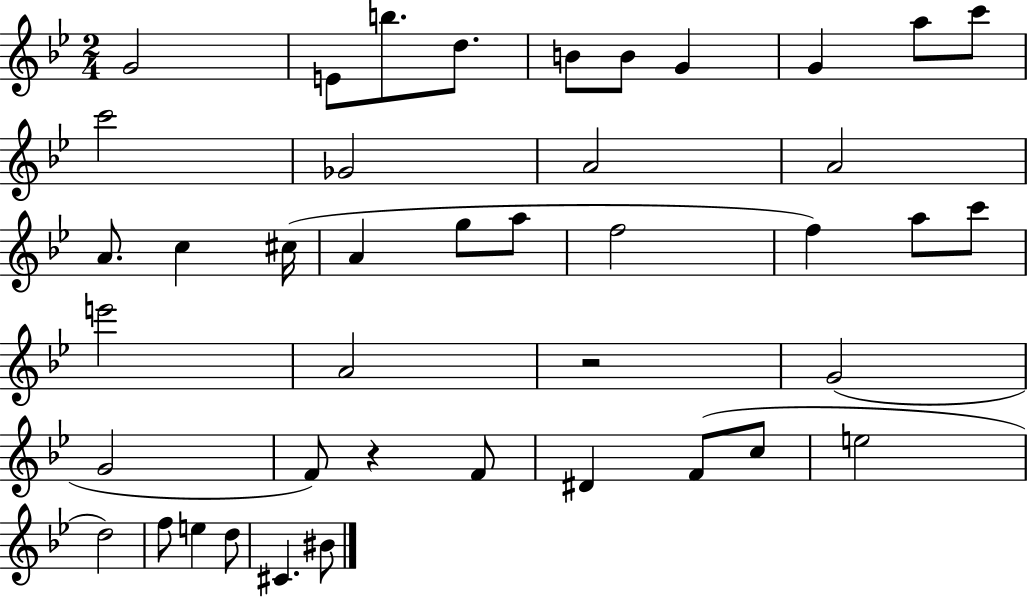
G4/h E4/e B5/e. D5/e. B4/e B4/e G4/q G4/q A5/e C6/e C6/h Gb4/h A4/h A4/h A4/e. C5/q C#5/s A4/q G5/e A5/e F5/h F5/q A5/e C6/e E6/h A4/h R/h G4/h G4/h F4/e R/q F4/e D#4/q F4/e C5/e E5/h D5/h F5/e E5/q D5/e C#4/q. B#4/e